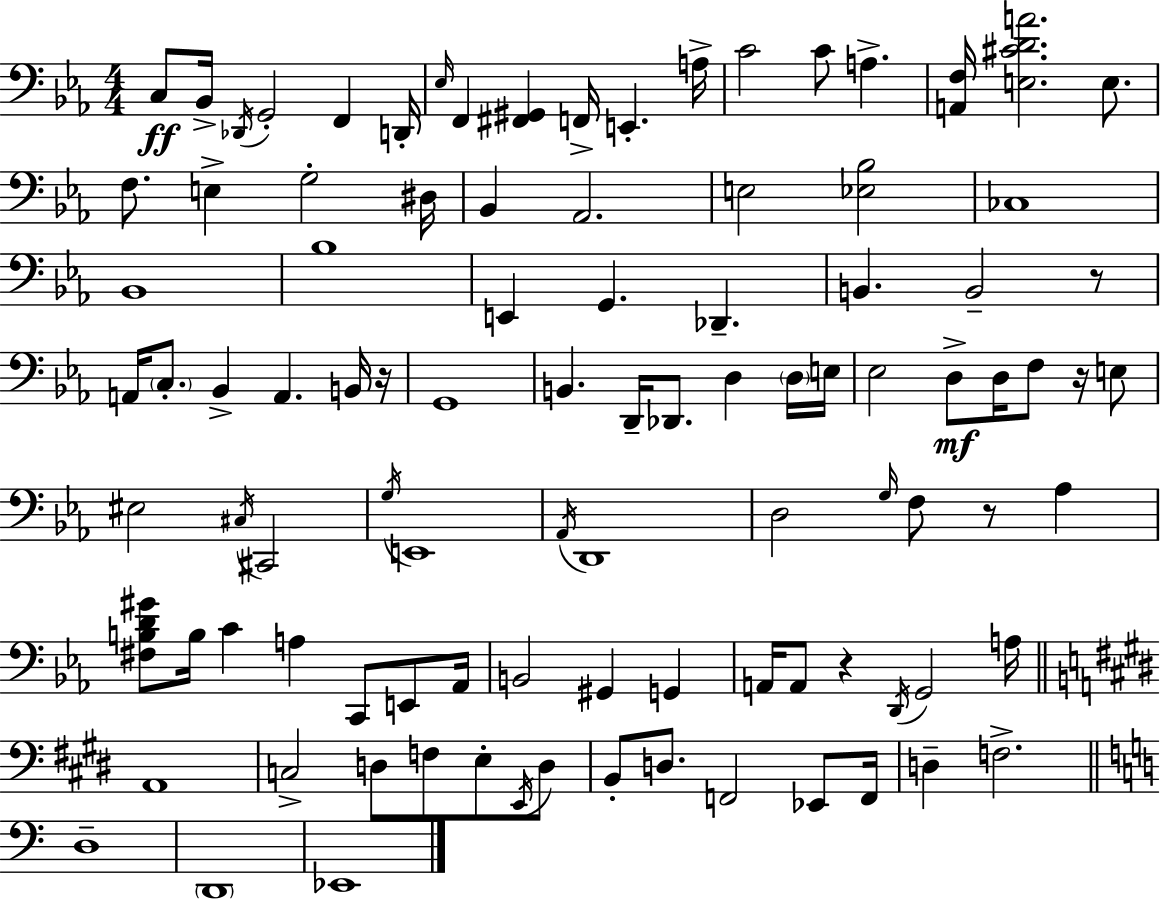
{
  \clef bass
  \numericTimeSignature
  \time 4/4
  \key ees \major
  c8\ff bes,16-> \acciaccatura { des,16 } g,2-. f,4 d,16-. | \grace { ees16 } f,4 <fis, gis,>4 f,16-> e,4.-. a16-> | c'2 c'8 a4.-> | <a, f>16 <e cis' d' a'>2. e8. | \break f8. e4-> g2-. dis16 | bes,4 aes,2. | e2 <ees bes>2 | ces1 | \break bes,1 | bes1 | e,4 g,4. des,4.-- | b,4. b,2-- r8 | \break a,16 \parenthesize c8.-. bes,4-> a,4. b,16 r16 | g,1 | b,4. d,16-- des,8. d4 \parenthesize d16 e16 | ees2 d8->\mf d16 f8 r16 e8 | \break eis2 \acciaccatura { cis16 } cis,2 | \acciaccatura { g16 } e,1 | \acciaccatura { aes,16 } d,1 | d2 \grace { g16 } f8 r8 aes4 | \break <fis b d' gis'>8 b16 c'4 a4 c,8 e,8 aes,16 | b,2 gis,4 g,4 | a,16 a,8 r4 \acciaccatura { d,16 } g,2 a16 | \bar "||" \break \key e \major a,1 | c2-> d8 f8 e8-. \acciaccatura { e,16 } d8 | b,8-. d8. f,2 ees,8 f,16 | d4-- f2.-> | \break \bar "||" \break \key a \minor d1-- | \parenthesize d,1 | ees,1 | \bar "|."
}